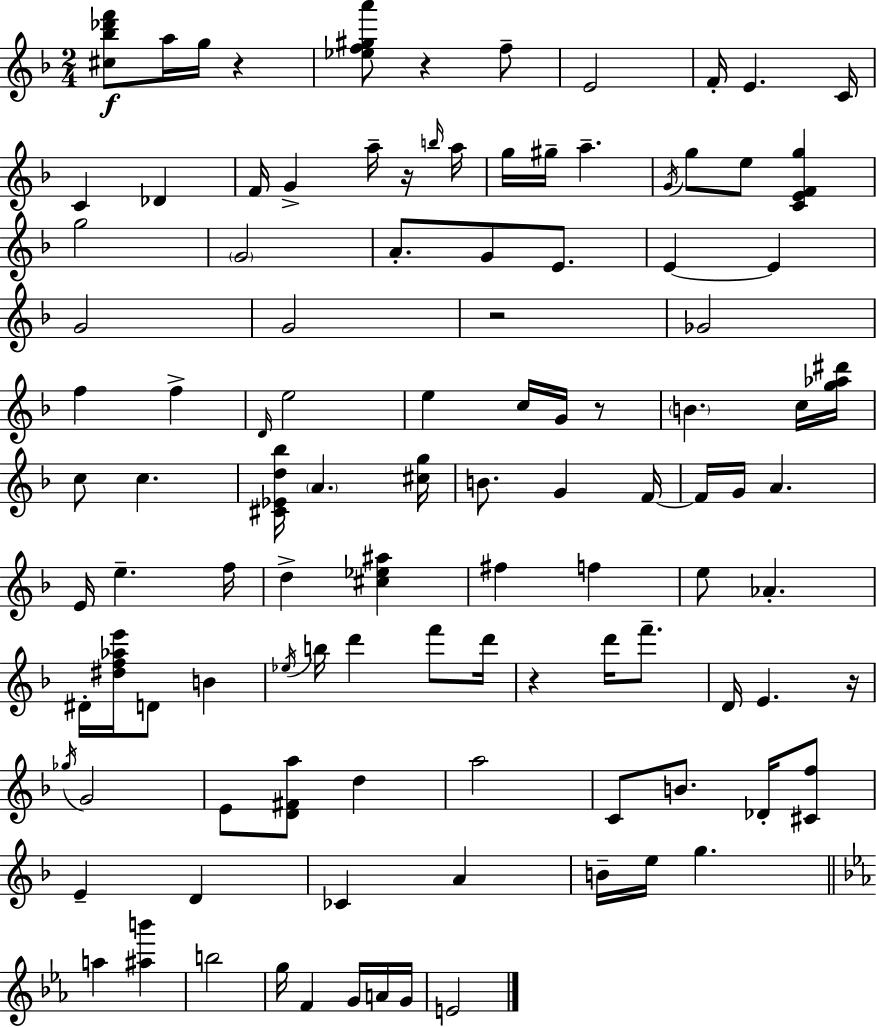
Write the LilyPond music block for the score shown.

{
  \clef treble
  \numericTimeSignature
  \time 2/4
  \key d \minor
  <cis'' bes'' des''' f'''>8\f a''16 g''16 r4 | <ees'' f'' gis'' a'''>8 r4 f''8-- | e'2 | f'16-. e'4. c'16 | \break c'4 des'4 | f'16 g'4-> a''16-- r16 \grace { b''16 } a''16 | g''16 gis''16-- a''4.-- | \acciaccatura { g'16 } g''8 e''8 <c' e' f' g''>4 | \break g''2 | \parenthesize g'2 | a'8.-. g'8 e'8. | e'4~ e'4 | \break g'2 | g'2 | r2 | ges'2 | \break f''4 f''4-> | \grace { d'16 } e''2 | e''4 c''16 g'16 r8 | \parenthesize b'4. c''16 <g'' aes'' dis'''>16 | \break c''8 c''4. | <cis' ees' d'' bes''>16 \parenthesize a'4. <cis'' g''>16 | b'8. g'4 f'16~ | f'16 g'16 a'4. | \break e'16 e''4.-- f''16 | d''4-> <cis'' ees'' ais''>4 | fis''4 f''4 | e''8 aes'4.-. | \break dis'16-. <dis'' f'' aes'' e'''>16 d'8 b'4 | \acciaccatura { ees''16 } b''16 d'''4 f'''8 d'''16 | r4 d'''16 f'''8.-- | d'16 e'4. r16 | \break \acciaccatura { ges''16 } g'2 | e'8 <d' fis' a''>8 d''4 | a''2 | c'8 b'8. des'16-. <cis' f''>8 | \break e'4-- d'4 | ces'4 a'4 | b'16-- e''16 g''4. | \bar "||" \break \key c \minor a''4 <ais'' b'''>4 | b''2 | g''16 f'4 g'16 a'16 g'16 | e'2 | \break \bar "|."
}